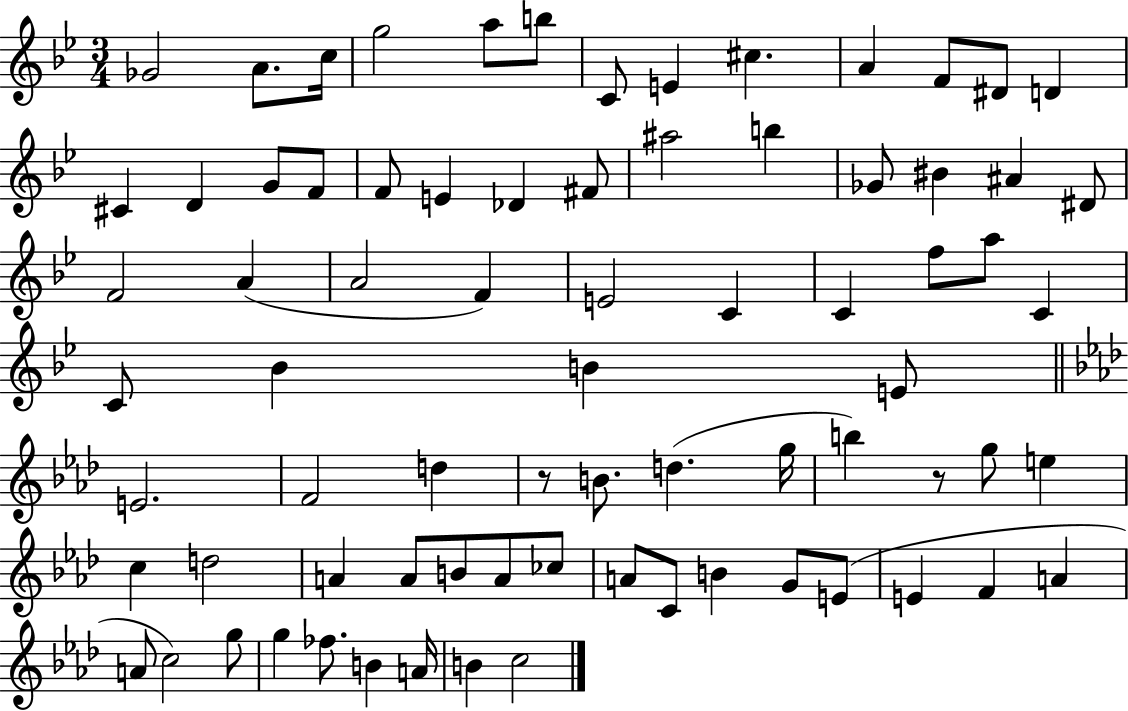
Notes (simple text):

Gb4/h A4/e. C5/s G5/h A5/e B5/e C4/e E4/q C#5/q. A4/q F4/e D#4/e D4/q C#4/q D4/q G4/e F4/e F4/e E4/q Db4/q F#4/e A#5/h B5/q Gb4/e B#4/q A#4/q D#4/e F4/h A4/q A4/h F4/q E4/h C4/q C4/q F5/e A5/e C4/q C4/e Bb4/q B4/q E4/e E4/h. F4/h D5/q R/e B4/e. D5/q. G5/s B5/q R/e G5/e E5/q C5/q D5/h A4/q A4/e B4/e A4/e Cb5/e A4/e C4/e B4/q G4/e E4/e E4/q F4/q A4/q A4/e C5/h G5/e G5/q Fb5/e. B4/q A4/s B4/q C5/h